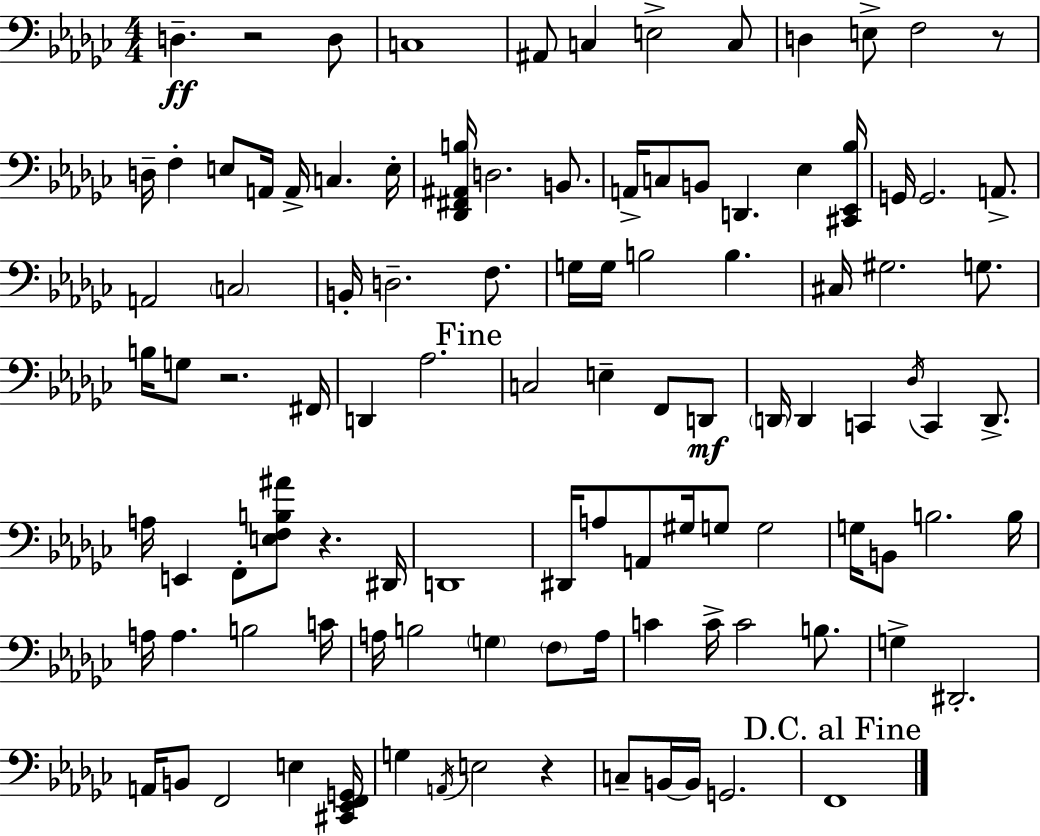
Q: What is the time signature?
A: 4/4